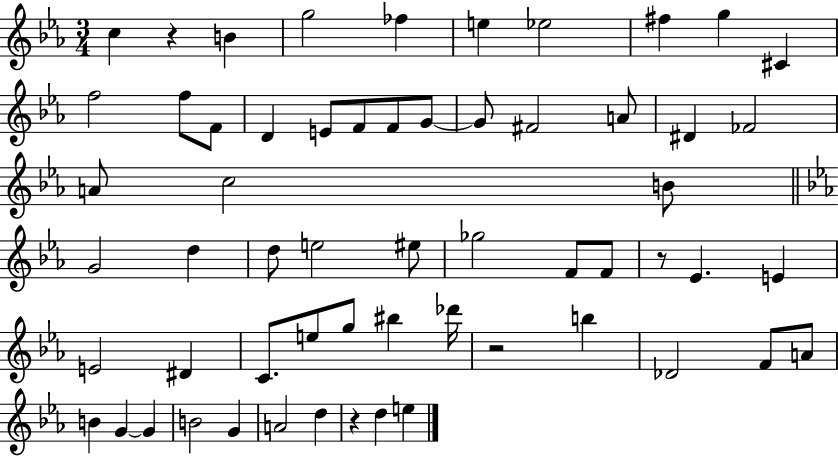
C5/q R/q B4/q G5/h Fb5/q E5/q Eb5/h F#5/q G5/q C#4/q F5/h F5/e F4/e D4/q E4/e F4/e F4/e G4/e G4/e F#4/h A4/e D#4/q Fb4/h A4/e C5/h B4/e G4/h D5/q D5/e E5/h E#5/e Gb5/h F4/e F4/e R/e Eb4/q. E4/q E4/h D#4/q C4/e. E5/e G5/e B#5/q Db6/s R/h B5/q Db4/h F4/e A4/e B4/q G4/q G4/q B4/h G4/q A4/h D5/q R/q D5/q E5/q